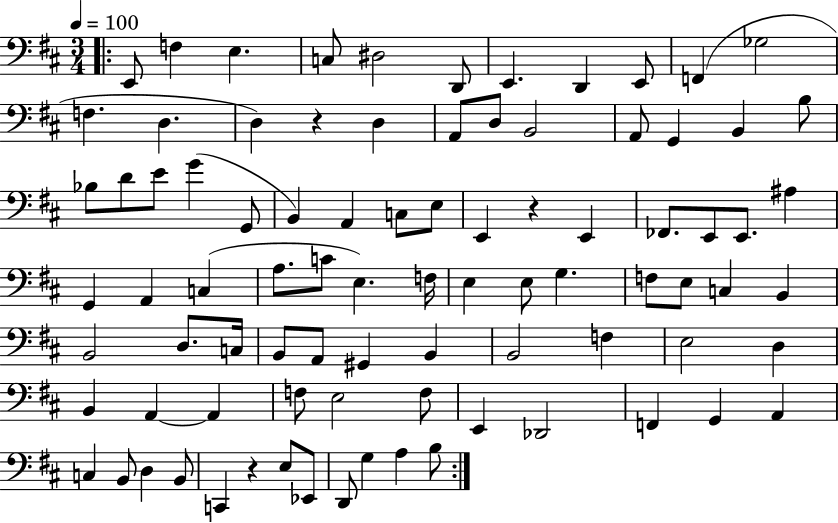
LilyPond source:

{
  \clef bass
  \numericTimeSignature
  \time 3/4
  \key d \major
  \tempo 4 = 100
  \repeat volta 2 { \bar ".|:" e,8 f4 e4. | c8 dis2 d,8 | e,4. d,4 e,8 | f,4( ges2 | \break f4. d4. | d4) r4 d4 | a,8 d8 b,2 | a,8 g,4 b,4 b8 | \break bes8 d'8 e'8 g'4( g,8 | b,4) a,4 c8 e8 | e,4 r4 e,4 | fes,8. e,8 e,8. ais4 | \break g,4 a,4 c4( | a8. c'8 e4.) f16 | e4 e8 g4. | f8 e8 c4 b,4 | \break b,2 d8. c16 | b,8 a,8 gis,4 b,4 | b,2 f4 | e2 d4 | \break b,4 a,4~ a,4 | f8 e2 f8 | e,4 des,2 | f,4 g,4 a,4 | \break c4 b,8 d4 b,8 | c,4 r4 e8 ees,8 | d,8 g4 a4 b8 | }
}